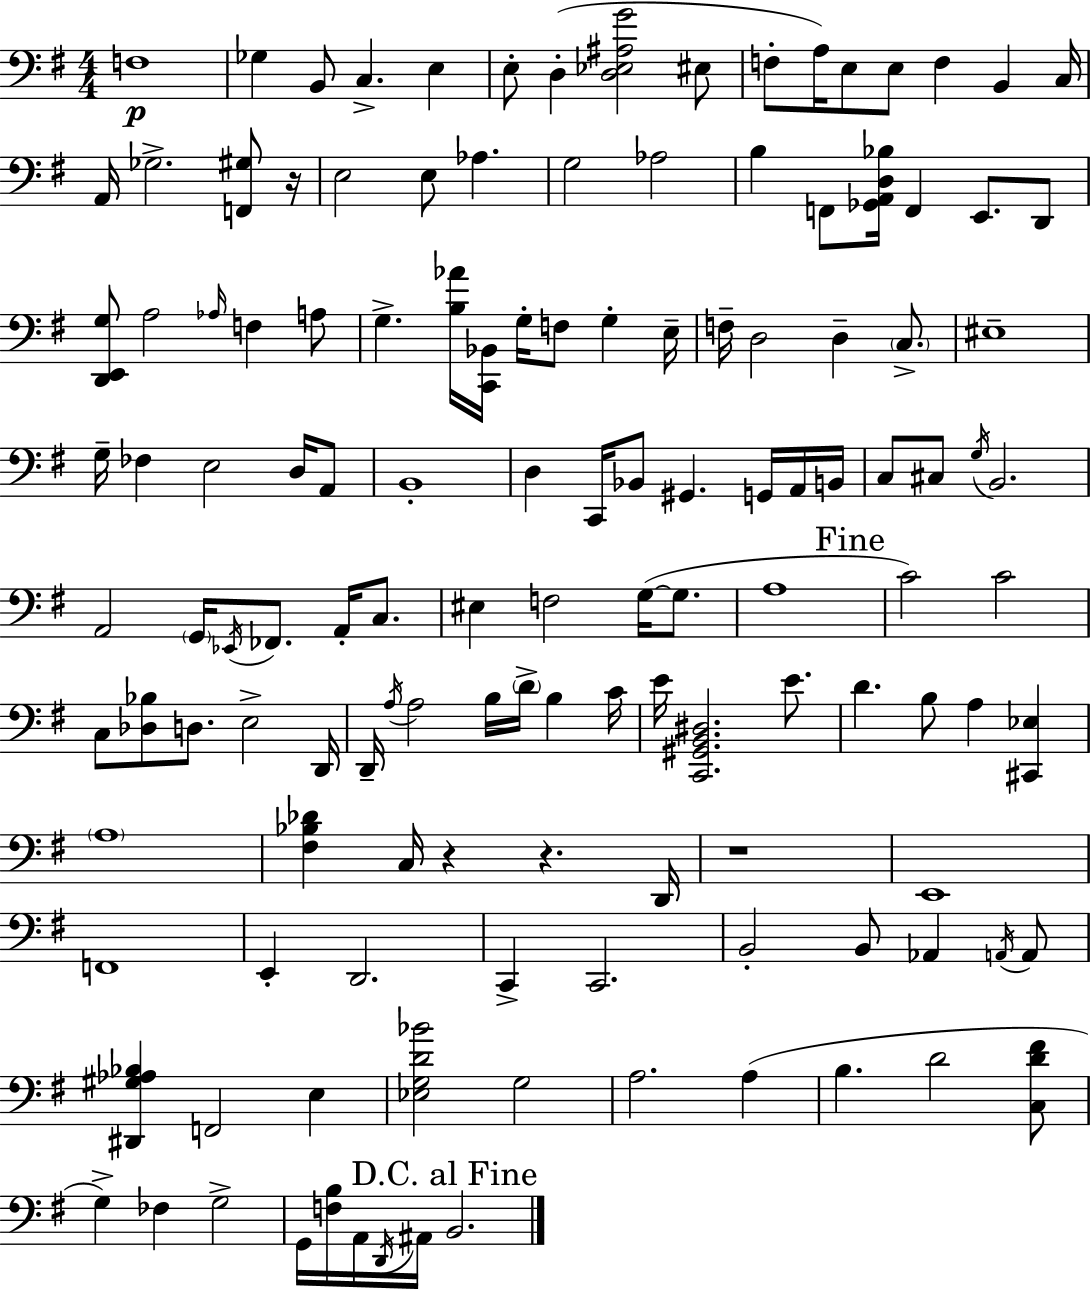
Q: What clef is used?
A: bass